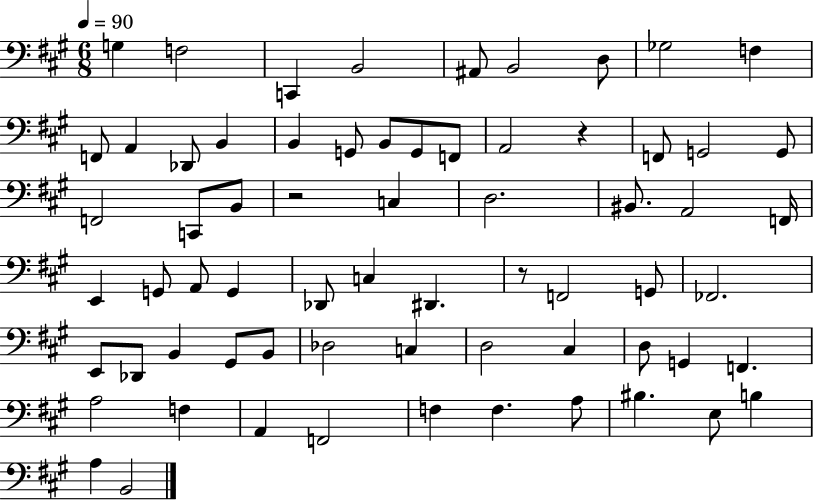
G3/q F3/h C2/q B2/h A#2/e B2/h D3/e Gb3/h F3/q F2/e A2/q Db2/e B2/q B2/q G2/e B2/e G2/e F2/e A2/h R/q F2/e G2/h G2/e F2/h C2/e B2/e R/h C3/q D3/h. B#2/e. A2/h F2/s E2/q G2/e A2/e G2/q Db2/e C3/q D#2/q. R/e F2/h G2/e Fb2/h. E2/e Db2/e B2/q G#2/e B2/e Db3/h C3/q D3/h C#3/q D3/e G2/q F2/q. A3/h F3/q A2/q F2/h F3/q F3/q. A3/e B#3/q. E3/e B3/q A3/q B2/h